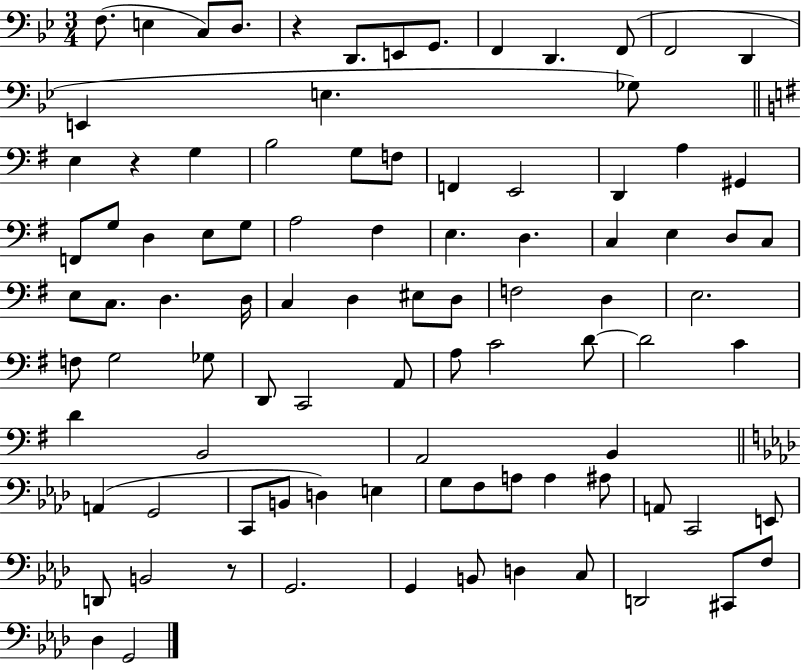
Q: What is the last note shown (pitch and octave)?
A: G2